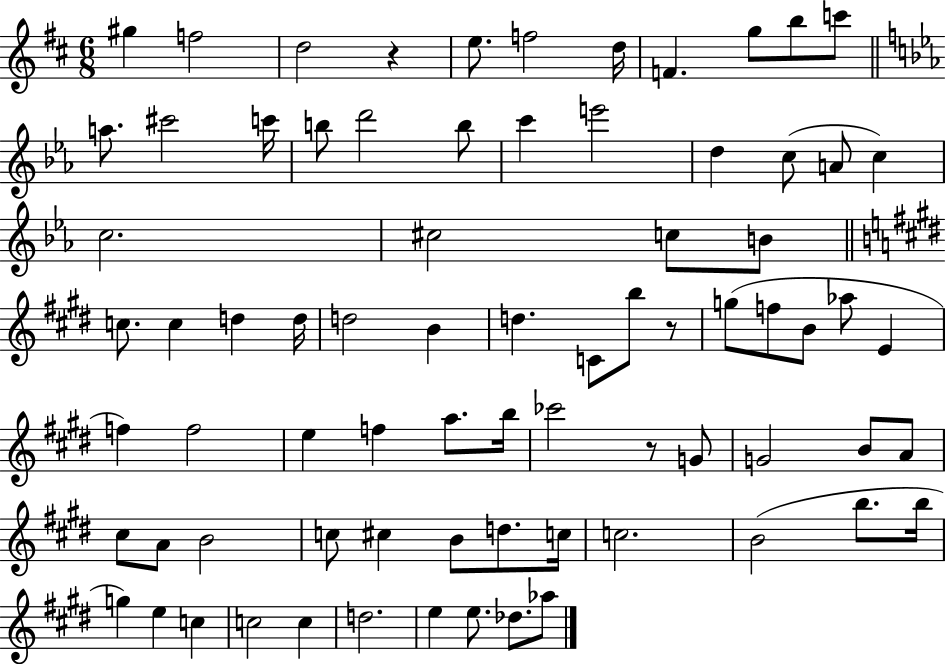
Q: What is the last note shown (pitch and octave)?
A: Ab5